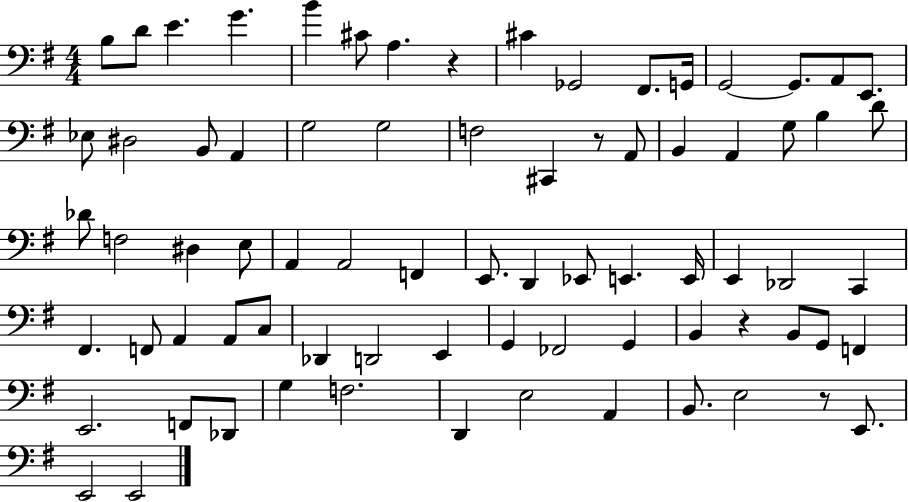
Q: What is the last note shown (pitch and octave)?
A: E2